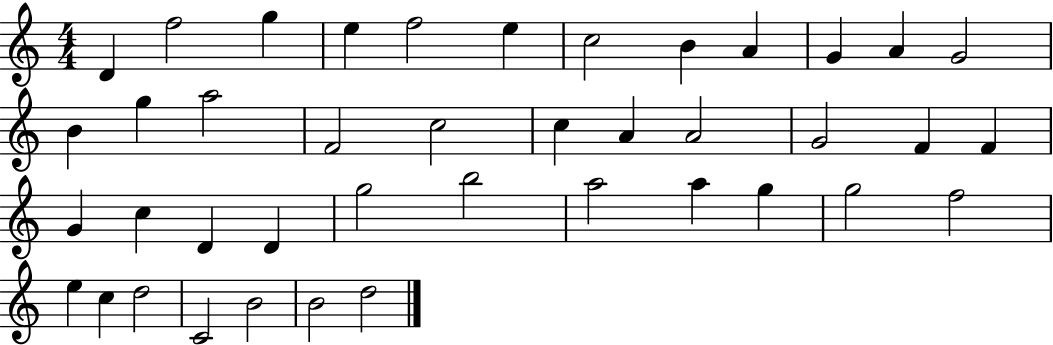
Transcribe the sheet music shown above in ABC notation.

X:1
T:
M:4/4
L:1/8
K:C
D2 f4 g2 | e2 f4 e2 | c4 B2 A2 | G2 A2 G4 |
B2 g2 a4 | F4 c4 | c2 A2 A4 | G4 F2 F2 |
G2 c2 D2 D2 | g4 b4 | a4 a2 g2 | g4 f4 |
e2 c2 d4 | C4 B4 | B4 d4 |]